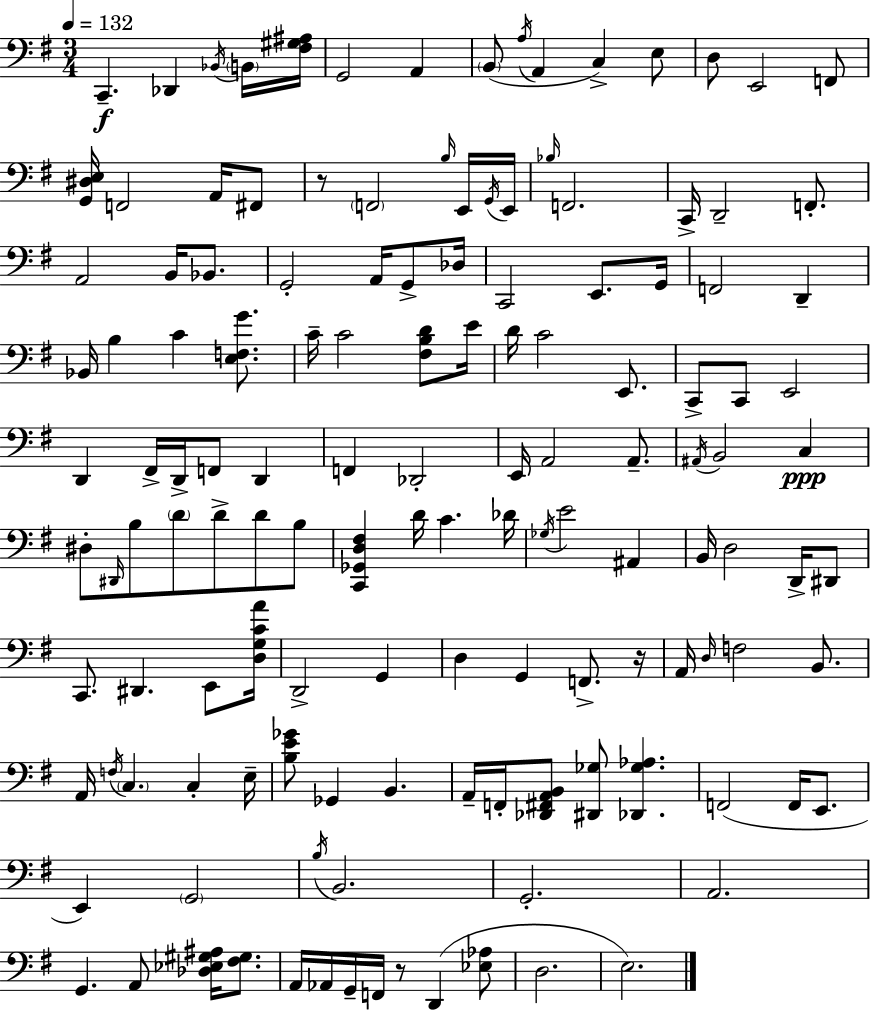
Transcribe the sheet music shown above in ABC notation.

X:1
T:
M:3/4
L:1/8
Q:1/4=132
K:Em clef=bass
!f!!tenuto!C,,3 _D,,2 {/_B,,/2} =B,,/2 [F,^G,^A,]/2 | G,,4 A,,2 | (B,, {/A,/2} A,,2 !accent!C,2) E, | D, E,,4 =F,, |
[G,,^D,E,]/2 =F,,4 A,,/2 ^F,, | z =F,,4 {B,/2} E,,/2 {/G,,/2} E,,/2 | {_B,/2} =F,,6 | !accent!C,,/2 !tenuto!D,,4 .=F,,3/2 |
A,,4 B,,/2 _B,,3/2 | .G,,4 A,,/2 !accent!G,, _D,/2 | C,,4 E,,3/2 G,,/2 | =F,,4 !tenuto!D,,2 |
_B,,/2 =B,2 C2 [E,=F,G]3/2 | !tenuto!C/2 C4 [F,B,D] E/2 | D/2 C4 E,,3/2 | !accent!C,, C,, E,,4 |
D,,2 !accent!F,,/2 !accent!D,,/2 =F,, D,,2 | =F,,2 ._D,,4 | E,,/2 A,,4 !tenuto!A,,3/2 | {/^A,,/2} B,,4 !ppp!C,2 |
.^D, {^D,,/2} B, =D !accent!=D =D B, | [C,,_G,,D,F,]2 D/2 C3 _D/2 | {/_G,/2} E4 ^A,,2 | B,,/2 D,4 !accent!D,,/2 ^D,, |
C,,3/2 ^D,,3 E,, [=D,G,CA]/2 | !accent!D,,4 G,,2 | D,2 G,,2 !accent!=F,,3/2 z/2 | A,,/2 {D,/2} =F,4 B,,3/2 |
A,,/2 {/=F,/2} C,3 .C,2 !tenuto!E,/2 | [B,E_G] _G,,2 B,,3 | !tenuto!A,,/2 .=F,,/2 [_D,,^F,,A,,B,,] [^D,,_G,] [_D,,_G,_A,]3 | (=F,,4 =F,,/2 E,,3/2 |
E,,2) G,,4 | {/B,/2} B,,6 | .G,,6 | A,,6 |
G,,3 A,, [_D,_E,^G,^A,]/2 [F,^G,]3/2 | A,,/2 _A,,/2 !tenuto!G,,/2 =F,,/2 z (D,,2 [_E,_A,] | D,6 | E,6) |]